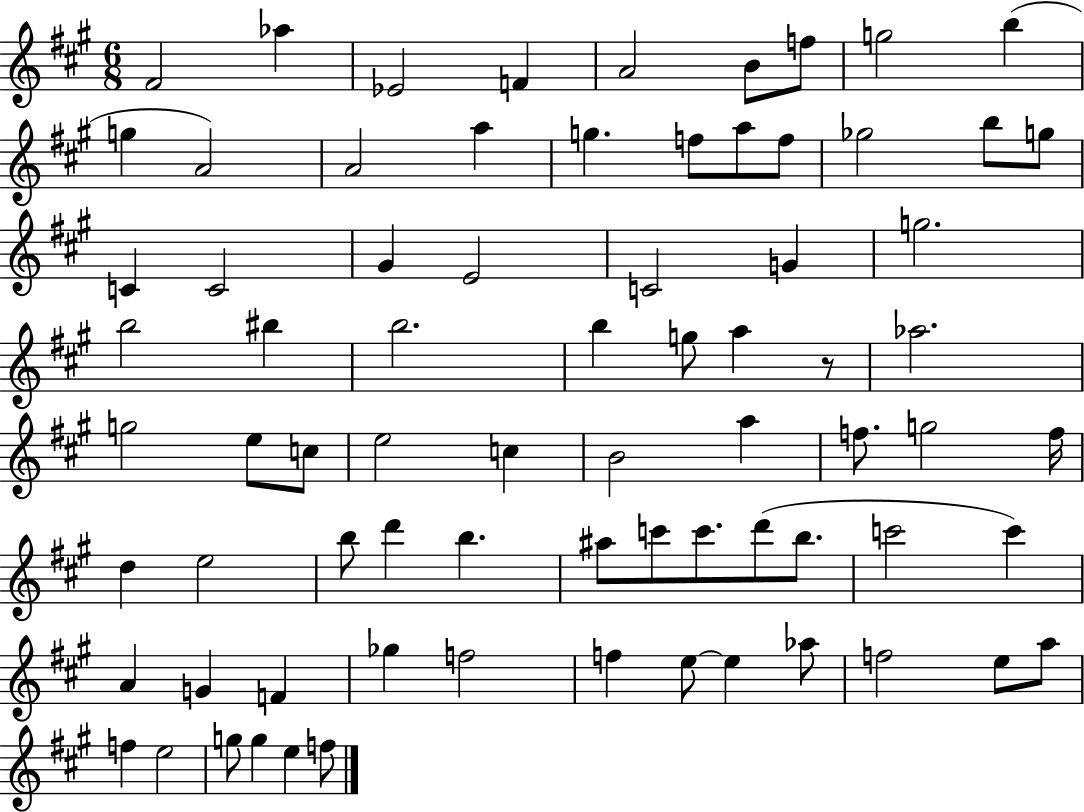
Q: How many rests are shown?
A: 1